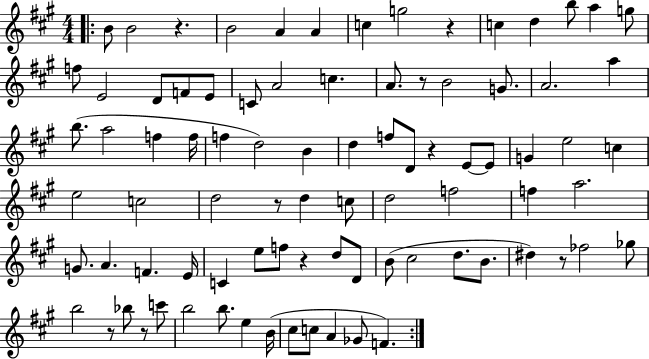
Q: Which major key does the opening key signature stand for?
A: A major